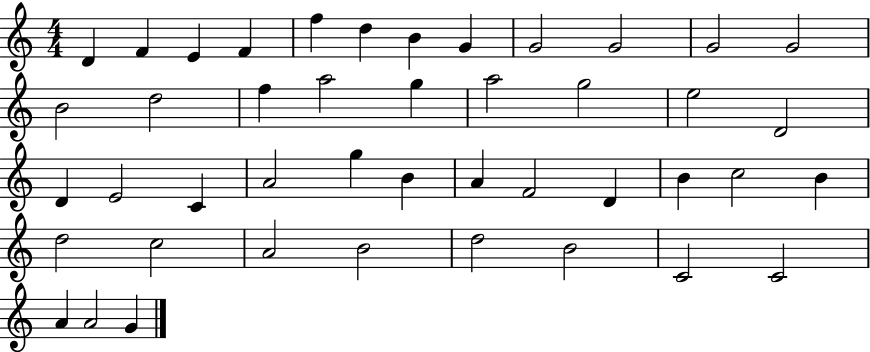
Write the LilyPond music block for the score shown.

{
  \clef treble
  \numericTimeSignature
  \time 4/4
  \key c \major
  d'4 f'4 e'4 f'4 | f''4 d''4 b'4 g'4 | g'2 g'2 | g'2 g'2 | \break b'2 d''2 | f''4 a''2 g''4 | a''2 g''2 | e''2 d'2 | \break d'4 e'2 c'4 | a'2 g''4 b'4 | a'4 f'2 d'4 | b'4 c''2 b'4 | \break d''2 c''2 | a'2 b'2 | d''2 b'2 | c'2 c'2 | \break a'4 a'2 g'4 | \bar "|."
}